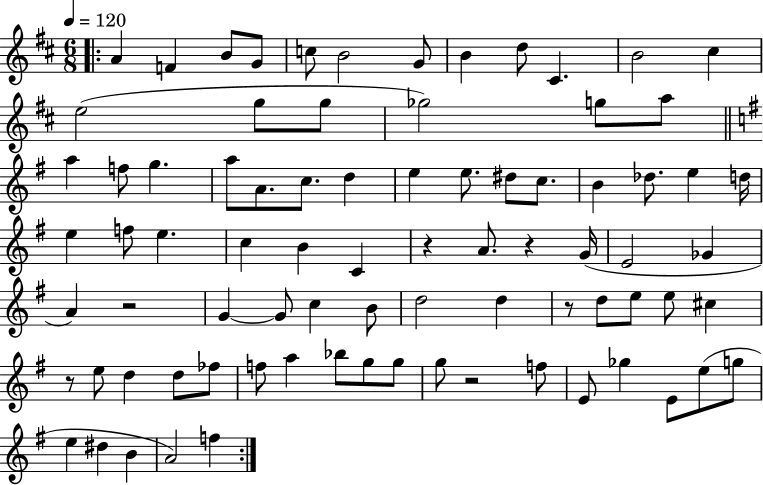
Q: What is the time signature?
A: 6/8